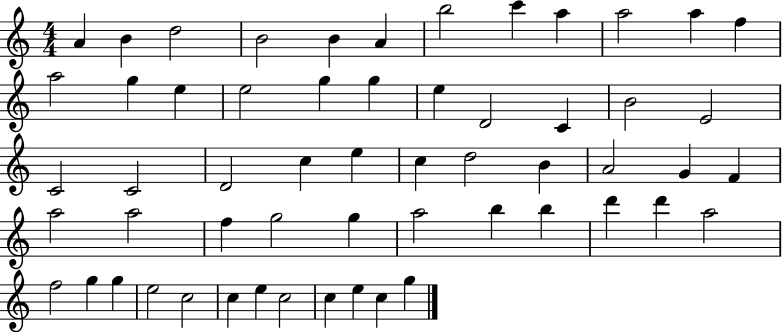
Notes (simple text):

A4/q B4/q D5/h B4/h B4/q A4/q B5/h C6/q A5/q A5/h A5/q F5/q A5/h G5/q E5/q E5/h G5/q G5/q E5/q D4/h C4/q B4/h E4/h C4/h C4/h D4/h C5/q E5/q C5/q D5/h B4/q A4/h G4/q F4/q A5/h A5/h F5/q G5/h G5/q A5/h B5/q B5/q D6/q D6/q A5/h F5/h G5/q G5/q E5/h C5/h C5/q E5/q C5/h C5/q E5/q C5/q G5/q